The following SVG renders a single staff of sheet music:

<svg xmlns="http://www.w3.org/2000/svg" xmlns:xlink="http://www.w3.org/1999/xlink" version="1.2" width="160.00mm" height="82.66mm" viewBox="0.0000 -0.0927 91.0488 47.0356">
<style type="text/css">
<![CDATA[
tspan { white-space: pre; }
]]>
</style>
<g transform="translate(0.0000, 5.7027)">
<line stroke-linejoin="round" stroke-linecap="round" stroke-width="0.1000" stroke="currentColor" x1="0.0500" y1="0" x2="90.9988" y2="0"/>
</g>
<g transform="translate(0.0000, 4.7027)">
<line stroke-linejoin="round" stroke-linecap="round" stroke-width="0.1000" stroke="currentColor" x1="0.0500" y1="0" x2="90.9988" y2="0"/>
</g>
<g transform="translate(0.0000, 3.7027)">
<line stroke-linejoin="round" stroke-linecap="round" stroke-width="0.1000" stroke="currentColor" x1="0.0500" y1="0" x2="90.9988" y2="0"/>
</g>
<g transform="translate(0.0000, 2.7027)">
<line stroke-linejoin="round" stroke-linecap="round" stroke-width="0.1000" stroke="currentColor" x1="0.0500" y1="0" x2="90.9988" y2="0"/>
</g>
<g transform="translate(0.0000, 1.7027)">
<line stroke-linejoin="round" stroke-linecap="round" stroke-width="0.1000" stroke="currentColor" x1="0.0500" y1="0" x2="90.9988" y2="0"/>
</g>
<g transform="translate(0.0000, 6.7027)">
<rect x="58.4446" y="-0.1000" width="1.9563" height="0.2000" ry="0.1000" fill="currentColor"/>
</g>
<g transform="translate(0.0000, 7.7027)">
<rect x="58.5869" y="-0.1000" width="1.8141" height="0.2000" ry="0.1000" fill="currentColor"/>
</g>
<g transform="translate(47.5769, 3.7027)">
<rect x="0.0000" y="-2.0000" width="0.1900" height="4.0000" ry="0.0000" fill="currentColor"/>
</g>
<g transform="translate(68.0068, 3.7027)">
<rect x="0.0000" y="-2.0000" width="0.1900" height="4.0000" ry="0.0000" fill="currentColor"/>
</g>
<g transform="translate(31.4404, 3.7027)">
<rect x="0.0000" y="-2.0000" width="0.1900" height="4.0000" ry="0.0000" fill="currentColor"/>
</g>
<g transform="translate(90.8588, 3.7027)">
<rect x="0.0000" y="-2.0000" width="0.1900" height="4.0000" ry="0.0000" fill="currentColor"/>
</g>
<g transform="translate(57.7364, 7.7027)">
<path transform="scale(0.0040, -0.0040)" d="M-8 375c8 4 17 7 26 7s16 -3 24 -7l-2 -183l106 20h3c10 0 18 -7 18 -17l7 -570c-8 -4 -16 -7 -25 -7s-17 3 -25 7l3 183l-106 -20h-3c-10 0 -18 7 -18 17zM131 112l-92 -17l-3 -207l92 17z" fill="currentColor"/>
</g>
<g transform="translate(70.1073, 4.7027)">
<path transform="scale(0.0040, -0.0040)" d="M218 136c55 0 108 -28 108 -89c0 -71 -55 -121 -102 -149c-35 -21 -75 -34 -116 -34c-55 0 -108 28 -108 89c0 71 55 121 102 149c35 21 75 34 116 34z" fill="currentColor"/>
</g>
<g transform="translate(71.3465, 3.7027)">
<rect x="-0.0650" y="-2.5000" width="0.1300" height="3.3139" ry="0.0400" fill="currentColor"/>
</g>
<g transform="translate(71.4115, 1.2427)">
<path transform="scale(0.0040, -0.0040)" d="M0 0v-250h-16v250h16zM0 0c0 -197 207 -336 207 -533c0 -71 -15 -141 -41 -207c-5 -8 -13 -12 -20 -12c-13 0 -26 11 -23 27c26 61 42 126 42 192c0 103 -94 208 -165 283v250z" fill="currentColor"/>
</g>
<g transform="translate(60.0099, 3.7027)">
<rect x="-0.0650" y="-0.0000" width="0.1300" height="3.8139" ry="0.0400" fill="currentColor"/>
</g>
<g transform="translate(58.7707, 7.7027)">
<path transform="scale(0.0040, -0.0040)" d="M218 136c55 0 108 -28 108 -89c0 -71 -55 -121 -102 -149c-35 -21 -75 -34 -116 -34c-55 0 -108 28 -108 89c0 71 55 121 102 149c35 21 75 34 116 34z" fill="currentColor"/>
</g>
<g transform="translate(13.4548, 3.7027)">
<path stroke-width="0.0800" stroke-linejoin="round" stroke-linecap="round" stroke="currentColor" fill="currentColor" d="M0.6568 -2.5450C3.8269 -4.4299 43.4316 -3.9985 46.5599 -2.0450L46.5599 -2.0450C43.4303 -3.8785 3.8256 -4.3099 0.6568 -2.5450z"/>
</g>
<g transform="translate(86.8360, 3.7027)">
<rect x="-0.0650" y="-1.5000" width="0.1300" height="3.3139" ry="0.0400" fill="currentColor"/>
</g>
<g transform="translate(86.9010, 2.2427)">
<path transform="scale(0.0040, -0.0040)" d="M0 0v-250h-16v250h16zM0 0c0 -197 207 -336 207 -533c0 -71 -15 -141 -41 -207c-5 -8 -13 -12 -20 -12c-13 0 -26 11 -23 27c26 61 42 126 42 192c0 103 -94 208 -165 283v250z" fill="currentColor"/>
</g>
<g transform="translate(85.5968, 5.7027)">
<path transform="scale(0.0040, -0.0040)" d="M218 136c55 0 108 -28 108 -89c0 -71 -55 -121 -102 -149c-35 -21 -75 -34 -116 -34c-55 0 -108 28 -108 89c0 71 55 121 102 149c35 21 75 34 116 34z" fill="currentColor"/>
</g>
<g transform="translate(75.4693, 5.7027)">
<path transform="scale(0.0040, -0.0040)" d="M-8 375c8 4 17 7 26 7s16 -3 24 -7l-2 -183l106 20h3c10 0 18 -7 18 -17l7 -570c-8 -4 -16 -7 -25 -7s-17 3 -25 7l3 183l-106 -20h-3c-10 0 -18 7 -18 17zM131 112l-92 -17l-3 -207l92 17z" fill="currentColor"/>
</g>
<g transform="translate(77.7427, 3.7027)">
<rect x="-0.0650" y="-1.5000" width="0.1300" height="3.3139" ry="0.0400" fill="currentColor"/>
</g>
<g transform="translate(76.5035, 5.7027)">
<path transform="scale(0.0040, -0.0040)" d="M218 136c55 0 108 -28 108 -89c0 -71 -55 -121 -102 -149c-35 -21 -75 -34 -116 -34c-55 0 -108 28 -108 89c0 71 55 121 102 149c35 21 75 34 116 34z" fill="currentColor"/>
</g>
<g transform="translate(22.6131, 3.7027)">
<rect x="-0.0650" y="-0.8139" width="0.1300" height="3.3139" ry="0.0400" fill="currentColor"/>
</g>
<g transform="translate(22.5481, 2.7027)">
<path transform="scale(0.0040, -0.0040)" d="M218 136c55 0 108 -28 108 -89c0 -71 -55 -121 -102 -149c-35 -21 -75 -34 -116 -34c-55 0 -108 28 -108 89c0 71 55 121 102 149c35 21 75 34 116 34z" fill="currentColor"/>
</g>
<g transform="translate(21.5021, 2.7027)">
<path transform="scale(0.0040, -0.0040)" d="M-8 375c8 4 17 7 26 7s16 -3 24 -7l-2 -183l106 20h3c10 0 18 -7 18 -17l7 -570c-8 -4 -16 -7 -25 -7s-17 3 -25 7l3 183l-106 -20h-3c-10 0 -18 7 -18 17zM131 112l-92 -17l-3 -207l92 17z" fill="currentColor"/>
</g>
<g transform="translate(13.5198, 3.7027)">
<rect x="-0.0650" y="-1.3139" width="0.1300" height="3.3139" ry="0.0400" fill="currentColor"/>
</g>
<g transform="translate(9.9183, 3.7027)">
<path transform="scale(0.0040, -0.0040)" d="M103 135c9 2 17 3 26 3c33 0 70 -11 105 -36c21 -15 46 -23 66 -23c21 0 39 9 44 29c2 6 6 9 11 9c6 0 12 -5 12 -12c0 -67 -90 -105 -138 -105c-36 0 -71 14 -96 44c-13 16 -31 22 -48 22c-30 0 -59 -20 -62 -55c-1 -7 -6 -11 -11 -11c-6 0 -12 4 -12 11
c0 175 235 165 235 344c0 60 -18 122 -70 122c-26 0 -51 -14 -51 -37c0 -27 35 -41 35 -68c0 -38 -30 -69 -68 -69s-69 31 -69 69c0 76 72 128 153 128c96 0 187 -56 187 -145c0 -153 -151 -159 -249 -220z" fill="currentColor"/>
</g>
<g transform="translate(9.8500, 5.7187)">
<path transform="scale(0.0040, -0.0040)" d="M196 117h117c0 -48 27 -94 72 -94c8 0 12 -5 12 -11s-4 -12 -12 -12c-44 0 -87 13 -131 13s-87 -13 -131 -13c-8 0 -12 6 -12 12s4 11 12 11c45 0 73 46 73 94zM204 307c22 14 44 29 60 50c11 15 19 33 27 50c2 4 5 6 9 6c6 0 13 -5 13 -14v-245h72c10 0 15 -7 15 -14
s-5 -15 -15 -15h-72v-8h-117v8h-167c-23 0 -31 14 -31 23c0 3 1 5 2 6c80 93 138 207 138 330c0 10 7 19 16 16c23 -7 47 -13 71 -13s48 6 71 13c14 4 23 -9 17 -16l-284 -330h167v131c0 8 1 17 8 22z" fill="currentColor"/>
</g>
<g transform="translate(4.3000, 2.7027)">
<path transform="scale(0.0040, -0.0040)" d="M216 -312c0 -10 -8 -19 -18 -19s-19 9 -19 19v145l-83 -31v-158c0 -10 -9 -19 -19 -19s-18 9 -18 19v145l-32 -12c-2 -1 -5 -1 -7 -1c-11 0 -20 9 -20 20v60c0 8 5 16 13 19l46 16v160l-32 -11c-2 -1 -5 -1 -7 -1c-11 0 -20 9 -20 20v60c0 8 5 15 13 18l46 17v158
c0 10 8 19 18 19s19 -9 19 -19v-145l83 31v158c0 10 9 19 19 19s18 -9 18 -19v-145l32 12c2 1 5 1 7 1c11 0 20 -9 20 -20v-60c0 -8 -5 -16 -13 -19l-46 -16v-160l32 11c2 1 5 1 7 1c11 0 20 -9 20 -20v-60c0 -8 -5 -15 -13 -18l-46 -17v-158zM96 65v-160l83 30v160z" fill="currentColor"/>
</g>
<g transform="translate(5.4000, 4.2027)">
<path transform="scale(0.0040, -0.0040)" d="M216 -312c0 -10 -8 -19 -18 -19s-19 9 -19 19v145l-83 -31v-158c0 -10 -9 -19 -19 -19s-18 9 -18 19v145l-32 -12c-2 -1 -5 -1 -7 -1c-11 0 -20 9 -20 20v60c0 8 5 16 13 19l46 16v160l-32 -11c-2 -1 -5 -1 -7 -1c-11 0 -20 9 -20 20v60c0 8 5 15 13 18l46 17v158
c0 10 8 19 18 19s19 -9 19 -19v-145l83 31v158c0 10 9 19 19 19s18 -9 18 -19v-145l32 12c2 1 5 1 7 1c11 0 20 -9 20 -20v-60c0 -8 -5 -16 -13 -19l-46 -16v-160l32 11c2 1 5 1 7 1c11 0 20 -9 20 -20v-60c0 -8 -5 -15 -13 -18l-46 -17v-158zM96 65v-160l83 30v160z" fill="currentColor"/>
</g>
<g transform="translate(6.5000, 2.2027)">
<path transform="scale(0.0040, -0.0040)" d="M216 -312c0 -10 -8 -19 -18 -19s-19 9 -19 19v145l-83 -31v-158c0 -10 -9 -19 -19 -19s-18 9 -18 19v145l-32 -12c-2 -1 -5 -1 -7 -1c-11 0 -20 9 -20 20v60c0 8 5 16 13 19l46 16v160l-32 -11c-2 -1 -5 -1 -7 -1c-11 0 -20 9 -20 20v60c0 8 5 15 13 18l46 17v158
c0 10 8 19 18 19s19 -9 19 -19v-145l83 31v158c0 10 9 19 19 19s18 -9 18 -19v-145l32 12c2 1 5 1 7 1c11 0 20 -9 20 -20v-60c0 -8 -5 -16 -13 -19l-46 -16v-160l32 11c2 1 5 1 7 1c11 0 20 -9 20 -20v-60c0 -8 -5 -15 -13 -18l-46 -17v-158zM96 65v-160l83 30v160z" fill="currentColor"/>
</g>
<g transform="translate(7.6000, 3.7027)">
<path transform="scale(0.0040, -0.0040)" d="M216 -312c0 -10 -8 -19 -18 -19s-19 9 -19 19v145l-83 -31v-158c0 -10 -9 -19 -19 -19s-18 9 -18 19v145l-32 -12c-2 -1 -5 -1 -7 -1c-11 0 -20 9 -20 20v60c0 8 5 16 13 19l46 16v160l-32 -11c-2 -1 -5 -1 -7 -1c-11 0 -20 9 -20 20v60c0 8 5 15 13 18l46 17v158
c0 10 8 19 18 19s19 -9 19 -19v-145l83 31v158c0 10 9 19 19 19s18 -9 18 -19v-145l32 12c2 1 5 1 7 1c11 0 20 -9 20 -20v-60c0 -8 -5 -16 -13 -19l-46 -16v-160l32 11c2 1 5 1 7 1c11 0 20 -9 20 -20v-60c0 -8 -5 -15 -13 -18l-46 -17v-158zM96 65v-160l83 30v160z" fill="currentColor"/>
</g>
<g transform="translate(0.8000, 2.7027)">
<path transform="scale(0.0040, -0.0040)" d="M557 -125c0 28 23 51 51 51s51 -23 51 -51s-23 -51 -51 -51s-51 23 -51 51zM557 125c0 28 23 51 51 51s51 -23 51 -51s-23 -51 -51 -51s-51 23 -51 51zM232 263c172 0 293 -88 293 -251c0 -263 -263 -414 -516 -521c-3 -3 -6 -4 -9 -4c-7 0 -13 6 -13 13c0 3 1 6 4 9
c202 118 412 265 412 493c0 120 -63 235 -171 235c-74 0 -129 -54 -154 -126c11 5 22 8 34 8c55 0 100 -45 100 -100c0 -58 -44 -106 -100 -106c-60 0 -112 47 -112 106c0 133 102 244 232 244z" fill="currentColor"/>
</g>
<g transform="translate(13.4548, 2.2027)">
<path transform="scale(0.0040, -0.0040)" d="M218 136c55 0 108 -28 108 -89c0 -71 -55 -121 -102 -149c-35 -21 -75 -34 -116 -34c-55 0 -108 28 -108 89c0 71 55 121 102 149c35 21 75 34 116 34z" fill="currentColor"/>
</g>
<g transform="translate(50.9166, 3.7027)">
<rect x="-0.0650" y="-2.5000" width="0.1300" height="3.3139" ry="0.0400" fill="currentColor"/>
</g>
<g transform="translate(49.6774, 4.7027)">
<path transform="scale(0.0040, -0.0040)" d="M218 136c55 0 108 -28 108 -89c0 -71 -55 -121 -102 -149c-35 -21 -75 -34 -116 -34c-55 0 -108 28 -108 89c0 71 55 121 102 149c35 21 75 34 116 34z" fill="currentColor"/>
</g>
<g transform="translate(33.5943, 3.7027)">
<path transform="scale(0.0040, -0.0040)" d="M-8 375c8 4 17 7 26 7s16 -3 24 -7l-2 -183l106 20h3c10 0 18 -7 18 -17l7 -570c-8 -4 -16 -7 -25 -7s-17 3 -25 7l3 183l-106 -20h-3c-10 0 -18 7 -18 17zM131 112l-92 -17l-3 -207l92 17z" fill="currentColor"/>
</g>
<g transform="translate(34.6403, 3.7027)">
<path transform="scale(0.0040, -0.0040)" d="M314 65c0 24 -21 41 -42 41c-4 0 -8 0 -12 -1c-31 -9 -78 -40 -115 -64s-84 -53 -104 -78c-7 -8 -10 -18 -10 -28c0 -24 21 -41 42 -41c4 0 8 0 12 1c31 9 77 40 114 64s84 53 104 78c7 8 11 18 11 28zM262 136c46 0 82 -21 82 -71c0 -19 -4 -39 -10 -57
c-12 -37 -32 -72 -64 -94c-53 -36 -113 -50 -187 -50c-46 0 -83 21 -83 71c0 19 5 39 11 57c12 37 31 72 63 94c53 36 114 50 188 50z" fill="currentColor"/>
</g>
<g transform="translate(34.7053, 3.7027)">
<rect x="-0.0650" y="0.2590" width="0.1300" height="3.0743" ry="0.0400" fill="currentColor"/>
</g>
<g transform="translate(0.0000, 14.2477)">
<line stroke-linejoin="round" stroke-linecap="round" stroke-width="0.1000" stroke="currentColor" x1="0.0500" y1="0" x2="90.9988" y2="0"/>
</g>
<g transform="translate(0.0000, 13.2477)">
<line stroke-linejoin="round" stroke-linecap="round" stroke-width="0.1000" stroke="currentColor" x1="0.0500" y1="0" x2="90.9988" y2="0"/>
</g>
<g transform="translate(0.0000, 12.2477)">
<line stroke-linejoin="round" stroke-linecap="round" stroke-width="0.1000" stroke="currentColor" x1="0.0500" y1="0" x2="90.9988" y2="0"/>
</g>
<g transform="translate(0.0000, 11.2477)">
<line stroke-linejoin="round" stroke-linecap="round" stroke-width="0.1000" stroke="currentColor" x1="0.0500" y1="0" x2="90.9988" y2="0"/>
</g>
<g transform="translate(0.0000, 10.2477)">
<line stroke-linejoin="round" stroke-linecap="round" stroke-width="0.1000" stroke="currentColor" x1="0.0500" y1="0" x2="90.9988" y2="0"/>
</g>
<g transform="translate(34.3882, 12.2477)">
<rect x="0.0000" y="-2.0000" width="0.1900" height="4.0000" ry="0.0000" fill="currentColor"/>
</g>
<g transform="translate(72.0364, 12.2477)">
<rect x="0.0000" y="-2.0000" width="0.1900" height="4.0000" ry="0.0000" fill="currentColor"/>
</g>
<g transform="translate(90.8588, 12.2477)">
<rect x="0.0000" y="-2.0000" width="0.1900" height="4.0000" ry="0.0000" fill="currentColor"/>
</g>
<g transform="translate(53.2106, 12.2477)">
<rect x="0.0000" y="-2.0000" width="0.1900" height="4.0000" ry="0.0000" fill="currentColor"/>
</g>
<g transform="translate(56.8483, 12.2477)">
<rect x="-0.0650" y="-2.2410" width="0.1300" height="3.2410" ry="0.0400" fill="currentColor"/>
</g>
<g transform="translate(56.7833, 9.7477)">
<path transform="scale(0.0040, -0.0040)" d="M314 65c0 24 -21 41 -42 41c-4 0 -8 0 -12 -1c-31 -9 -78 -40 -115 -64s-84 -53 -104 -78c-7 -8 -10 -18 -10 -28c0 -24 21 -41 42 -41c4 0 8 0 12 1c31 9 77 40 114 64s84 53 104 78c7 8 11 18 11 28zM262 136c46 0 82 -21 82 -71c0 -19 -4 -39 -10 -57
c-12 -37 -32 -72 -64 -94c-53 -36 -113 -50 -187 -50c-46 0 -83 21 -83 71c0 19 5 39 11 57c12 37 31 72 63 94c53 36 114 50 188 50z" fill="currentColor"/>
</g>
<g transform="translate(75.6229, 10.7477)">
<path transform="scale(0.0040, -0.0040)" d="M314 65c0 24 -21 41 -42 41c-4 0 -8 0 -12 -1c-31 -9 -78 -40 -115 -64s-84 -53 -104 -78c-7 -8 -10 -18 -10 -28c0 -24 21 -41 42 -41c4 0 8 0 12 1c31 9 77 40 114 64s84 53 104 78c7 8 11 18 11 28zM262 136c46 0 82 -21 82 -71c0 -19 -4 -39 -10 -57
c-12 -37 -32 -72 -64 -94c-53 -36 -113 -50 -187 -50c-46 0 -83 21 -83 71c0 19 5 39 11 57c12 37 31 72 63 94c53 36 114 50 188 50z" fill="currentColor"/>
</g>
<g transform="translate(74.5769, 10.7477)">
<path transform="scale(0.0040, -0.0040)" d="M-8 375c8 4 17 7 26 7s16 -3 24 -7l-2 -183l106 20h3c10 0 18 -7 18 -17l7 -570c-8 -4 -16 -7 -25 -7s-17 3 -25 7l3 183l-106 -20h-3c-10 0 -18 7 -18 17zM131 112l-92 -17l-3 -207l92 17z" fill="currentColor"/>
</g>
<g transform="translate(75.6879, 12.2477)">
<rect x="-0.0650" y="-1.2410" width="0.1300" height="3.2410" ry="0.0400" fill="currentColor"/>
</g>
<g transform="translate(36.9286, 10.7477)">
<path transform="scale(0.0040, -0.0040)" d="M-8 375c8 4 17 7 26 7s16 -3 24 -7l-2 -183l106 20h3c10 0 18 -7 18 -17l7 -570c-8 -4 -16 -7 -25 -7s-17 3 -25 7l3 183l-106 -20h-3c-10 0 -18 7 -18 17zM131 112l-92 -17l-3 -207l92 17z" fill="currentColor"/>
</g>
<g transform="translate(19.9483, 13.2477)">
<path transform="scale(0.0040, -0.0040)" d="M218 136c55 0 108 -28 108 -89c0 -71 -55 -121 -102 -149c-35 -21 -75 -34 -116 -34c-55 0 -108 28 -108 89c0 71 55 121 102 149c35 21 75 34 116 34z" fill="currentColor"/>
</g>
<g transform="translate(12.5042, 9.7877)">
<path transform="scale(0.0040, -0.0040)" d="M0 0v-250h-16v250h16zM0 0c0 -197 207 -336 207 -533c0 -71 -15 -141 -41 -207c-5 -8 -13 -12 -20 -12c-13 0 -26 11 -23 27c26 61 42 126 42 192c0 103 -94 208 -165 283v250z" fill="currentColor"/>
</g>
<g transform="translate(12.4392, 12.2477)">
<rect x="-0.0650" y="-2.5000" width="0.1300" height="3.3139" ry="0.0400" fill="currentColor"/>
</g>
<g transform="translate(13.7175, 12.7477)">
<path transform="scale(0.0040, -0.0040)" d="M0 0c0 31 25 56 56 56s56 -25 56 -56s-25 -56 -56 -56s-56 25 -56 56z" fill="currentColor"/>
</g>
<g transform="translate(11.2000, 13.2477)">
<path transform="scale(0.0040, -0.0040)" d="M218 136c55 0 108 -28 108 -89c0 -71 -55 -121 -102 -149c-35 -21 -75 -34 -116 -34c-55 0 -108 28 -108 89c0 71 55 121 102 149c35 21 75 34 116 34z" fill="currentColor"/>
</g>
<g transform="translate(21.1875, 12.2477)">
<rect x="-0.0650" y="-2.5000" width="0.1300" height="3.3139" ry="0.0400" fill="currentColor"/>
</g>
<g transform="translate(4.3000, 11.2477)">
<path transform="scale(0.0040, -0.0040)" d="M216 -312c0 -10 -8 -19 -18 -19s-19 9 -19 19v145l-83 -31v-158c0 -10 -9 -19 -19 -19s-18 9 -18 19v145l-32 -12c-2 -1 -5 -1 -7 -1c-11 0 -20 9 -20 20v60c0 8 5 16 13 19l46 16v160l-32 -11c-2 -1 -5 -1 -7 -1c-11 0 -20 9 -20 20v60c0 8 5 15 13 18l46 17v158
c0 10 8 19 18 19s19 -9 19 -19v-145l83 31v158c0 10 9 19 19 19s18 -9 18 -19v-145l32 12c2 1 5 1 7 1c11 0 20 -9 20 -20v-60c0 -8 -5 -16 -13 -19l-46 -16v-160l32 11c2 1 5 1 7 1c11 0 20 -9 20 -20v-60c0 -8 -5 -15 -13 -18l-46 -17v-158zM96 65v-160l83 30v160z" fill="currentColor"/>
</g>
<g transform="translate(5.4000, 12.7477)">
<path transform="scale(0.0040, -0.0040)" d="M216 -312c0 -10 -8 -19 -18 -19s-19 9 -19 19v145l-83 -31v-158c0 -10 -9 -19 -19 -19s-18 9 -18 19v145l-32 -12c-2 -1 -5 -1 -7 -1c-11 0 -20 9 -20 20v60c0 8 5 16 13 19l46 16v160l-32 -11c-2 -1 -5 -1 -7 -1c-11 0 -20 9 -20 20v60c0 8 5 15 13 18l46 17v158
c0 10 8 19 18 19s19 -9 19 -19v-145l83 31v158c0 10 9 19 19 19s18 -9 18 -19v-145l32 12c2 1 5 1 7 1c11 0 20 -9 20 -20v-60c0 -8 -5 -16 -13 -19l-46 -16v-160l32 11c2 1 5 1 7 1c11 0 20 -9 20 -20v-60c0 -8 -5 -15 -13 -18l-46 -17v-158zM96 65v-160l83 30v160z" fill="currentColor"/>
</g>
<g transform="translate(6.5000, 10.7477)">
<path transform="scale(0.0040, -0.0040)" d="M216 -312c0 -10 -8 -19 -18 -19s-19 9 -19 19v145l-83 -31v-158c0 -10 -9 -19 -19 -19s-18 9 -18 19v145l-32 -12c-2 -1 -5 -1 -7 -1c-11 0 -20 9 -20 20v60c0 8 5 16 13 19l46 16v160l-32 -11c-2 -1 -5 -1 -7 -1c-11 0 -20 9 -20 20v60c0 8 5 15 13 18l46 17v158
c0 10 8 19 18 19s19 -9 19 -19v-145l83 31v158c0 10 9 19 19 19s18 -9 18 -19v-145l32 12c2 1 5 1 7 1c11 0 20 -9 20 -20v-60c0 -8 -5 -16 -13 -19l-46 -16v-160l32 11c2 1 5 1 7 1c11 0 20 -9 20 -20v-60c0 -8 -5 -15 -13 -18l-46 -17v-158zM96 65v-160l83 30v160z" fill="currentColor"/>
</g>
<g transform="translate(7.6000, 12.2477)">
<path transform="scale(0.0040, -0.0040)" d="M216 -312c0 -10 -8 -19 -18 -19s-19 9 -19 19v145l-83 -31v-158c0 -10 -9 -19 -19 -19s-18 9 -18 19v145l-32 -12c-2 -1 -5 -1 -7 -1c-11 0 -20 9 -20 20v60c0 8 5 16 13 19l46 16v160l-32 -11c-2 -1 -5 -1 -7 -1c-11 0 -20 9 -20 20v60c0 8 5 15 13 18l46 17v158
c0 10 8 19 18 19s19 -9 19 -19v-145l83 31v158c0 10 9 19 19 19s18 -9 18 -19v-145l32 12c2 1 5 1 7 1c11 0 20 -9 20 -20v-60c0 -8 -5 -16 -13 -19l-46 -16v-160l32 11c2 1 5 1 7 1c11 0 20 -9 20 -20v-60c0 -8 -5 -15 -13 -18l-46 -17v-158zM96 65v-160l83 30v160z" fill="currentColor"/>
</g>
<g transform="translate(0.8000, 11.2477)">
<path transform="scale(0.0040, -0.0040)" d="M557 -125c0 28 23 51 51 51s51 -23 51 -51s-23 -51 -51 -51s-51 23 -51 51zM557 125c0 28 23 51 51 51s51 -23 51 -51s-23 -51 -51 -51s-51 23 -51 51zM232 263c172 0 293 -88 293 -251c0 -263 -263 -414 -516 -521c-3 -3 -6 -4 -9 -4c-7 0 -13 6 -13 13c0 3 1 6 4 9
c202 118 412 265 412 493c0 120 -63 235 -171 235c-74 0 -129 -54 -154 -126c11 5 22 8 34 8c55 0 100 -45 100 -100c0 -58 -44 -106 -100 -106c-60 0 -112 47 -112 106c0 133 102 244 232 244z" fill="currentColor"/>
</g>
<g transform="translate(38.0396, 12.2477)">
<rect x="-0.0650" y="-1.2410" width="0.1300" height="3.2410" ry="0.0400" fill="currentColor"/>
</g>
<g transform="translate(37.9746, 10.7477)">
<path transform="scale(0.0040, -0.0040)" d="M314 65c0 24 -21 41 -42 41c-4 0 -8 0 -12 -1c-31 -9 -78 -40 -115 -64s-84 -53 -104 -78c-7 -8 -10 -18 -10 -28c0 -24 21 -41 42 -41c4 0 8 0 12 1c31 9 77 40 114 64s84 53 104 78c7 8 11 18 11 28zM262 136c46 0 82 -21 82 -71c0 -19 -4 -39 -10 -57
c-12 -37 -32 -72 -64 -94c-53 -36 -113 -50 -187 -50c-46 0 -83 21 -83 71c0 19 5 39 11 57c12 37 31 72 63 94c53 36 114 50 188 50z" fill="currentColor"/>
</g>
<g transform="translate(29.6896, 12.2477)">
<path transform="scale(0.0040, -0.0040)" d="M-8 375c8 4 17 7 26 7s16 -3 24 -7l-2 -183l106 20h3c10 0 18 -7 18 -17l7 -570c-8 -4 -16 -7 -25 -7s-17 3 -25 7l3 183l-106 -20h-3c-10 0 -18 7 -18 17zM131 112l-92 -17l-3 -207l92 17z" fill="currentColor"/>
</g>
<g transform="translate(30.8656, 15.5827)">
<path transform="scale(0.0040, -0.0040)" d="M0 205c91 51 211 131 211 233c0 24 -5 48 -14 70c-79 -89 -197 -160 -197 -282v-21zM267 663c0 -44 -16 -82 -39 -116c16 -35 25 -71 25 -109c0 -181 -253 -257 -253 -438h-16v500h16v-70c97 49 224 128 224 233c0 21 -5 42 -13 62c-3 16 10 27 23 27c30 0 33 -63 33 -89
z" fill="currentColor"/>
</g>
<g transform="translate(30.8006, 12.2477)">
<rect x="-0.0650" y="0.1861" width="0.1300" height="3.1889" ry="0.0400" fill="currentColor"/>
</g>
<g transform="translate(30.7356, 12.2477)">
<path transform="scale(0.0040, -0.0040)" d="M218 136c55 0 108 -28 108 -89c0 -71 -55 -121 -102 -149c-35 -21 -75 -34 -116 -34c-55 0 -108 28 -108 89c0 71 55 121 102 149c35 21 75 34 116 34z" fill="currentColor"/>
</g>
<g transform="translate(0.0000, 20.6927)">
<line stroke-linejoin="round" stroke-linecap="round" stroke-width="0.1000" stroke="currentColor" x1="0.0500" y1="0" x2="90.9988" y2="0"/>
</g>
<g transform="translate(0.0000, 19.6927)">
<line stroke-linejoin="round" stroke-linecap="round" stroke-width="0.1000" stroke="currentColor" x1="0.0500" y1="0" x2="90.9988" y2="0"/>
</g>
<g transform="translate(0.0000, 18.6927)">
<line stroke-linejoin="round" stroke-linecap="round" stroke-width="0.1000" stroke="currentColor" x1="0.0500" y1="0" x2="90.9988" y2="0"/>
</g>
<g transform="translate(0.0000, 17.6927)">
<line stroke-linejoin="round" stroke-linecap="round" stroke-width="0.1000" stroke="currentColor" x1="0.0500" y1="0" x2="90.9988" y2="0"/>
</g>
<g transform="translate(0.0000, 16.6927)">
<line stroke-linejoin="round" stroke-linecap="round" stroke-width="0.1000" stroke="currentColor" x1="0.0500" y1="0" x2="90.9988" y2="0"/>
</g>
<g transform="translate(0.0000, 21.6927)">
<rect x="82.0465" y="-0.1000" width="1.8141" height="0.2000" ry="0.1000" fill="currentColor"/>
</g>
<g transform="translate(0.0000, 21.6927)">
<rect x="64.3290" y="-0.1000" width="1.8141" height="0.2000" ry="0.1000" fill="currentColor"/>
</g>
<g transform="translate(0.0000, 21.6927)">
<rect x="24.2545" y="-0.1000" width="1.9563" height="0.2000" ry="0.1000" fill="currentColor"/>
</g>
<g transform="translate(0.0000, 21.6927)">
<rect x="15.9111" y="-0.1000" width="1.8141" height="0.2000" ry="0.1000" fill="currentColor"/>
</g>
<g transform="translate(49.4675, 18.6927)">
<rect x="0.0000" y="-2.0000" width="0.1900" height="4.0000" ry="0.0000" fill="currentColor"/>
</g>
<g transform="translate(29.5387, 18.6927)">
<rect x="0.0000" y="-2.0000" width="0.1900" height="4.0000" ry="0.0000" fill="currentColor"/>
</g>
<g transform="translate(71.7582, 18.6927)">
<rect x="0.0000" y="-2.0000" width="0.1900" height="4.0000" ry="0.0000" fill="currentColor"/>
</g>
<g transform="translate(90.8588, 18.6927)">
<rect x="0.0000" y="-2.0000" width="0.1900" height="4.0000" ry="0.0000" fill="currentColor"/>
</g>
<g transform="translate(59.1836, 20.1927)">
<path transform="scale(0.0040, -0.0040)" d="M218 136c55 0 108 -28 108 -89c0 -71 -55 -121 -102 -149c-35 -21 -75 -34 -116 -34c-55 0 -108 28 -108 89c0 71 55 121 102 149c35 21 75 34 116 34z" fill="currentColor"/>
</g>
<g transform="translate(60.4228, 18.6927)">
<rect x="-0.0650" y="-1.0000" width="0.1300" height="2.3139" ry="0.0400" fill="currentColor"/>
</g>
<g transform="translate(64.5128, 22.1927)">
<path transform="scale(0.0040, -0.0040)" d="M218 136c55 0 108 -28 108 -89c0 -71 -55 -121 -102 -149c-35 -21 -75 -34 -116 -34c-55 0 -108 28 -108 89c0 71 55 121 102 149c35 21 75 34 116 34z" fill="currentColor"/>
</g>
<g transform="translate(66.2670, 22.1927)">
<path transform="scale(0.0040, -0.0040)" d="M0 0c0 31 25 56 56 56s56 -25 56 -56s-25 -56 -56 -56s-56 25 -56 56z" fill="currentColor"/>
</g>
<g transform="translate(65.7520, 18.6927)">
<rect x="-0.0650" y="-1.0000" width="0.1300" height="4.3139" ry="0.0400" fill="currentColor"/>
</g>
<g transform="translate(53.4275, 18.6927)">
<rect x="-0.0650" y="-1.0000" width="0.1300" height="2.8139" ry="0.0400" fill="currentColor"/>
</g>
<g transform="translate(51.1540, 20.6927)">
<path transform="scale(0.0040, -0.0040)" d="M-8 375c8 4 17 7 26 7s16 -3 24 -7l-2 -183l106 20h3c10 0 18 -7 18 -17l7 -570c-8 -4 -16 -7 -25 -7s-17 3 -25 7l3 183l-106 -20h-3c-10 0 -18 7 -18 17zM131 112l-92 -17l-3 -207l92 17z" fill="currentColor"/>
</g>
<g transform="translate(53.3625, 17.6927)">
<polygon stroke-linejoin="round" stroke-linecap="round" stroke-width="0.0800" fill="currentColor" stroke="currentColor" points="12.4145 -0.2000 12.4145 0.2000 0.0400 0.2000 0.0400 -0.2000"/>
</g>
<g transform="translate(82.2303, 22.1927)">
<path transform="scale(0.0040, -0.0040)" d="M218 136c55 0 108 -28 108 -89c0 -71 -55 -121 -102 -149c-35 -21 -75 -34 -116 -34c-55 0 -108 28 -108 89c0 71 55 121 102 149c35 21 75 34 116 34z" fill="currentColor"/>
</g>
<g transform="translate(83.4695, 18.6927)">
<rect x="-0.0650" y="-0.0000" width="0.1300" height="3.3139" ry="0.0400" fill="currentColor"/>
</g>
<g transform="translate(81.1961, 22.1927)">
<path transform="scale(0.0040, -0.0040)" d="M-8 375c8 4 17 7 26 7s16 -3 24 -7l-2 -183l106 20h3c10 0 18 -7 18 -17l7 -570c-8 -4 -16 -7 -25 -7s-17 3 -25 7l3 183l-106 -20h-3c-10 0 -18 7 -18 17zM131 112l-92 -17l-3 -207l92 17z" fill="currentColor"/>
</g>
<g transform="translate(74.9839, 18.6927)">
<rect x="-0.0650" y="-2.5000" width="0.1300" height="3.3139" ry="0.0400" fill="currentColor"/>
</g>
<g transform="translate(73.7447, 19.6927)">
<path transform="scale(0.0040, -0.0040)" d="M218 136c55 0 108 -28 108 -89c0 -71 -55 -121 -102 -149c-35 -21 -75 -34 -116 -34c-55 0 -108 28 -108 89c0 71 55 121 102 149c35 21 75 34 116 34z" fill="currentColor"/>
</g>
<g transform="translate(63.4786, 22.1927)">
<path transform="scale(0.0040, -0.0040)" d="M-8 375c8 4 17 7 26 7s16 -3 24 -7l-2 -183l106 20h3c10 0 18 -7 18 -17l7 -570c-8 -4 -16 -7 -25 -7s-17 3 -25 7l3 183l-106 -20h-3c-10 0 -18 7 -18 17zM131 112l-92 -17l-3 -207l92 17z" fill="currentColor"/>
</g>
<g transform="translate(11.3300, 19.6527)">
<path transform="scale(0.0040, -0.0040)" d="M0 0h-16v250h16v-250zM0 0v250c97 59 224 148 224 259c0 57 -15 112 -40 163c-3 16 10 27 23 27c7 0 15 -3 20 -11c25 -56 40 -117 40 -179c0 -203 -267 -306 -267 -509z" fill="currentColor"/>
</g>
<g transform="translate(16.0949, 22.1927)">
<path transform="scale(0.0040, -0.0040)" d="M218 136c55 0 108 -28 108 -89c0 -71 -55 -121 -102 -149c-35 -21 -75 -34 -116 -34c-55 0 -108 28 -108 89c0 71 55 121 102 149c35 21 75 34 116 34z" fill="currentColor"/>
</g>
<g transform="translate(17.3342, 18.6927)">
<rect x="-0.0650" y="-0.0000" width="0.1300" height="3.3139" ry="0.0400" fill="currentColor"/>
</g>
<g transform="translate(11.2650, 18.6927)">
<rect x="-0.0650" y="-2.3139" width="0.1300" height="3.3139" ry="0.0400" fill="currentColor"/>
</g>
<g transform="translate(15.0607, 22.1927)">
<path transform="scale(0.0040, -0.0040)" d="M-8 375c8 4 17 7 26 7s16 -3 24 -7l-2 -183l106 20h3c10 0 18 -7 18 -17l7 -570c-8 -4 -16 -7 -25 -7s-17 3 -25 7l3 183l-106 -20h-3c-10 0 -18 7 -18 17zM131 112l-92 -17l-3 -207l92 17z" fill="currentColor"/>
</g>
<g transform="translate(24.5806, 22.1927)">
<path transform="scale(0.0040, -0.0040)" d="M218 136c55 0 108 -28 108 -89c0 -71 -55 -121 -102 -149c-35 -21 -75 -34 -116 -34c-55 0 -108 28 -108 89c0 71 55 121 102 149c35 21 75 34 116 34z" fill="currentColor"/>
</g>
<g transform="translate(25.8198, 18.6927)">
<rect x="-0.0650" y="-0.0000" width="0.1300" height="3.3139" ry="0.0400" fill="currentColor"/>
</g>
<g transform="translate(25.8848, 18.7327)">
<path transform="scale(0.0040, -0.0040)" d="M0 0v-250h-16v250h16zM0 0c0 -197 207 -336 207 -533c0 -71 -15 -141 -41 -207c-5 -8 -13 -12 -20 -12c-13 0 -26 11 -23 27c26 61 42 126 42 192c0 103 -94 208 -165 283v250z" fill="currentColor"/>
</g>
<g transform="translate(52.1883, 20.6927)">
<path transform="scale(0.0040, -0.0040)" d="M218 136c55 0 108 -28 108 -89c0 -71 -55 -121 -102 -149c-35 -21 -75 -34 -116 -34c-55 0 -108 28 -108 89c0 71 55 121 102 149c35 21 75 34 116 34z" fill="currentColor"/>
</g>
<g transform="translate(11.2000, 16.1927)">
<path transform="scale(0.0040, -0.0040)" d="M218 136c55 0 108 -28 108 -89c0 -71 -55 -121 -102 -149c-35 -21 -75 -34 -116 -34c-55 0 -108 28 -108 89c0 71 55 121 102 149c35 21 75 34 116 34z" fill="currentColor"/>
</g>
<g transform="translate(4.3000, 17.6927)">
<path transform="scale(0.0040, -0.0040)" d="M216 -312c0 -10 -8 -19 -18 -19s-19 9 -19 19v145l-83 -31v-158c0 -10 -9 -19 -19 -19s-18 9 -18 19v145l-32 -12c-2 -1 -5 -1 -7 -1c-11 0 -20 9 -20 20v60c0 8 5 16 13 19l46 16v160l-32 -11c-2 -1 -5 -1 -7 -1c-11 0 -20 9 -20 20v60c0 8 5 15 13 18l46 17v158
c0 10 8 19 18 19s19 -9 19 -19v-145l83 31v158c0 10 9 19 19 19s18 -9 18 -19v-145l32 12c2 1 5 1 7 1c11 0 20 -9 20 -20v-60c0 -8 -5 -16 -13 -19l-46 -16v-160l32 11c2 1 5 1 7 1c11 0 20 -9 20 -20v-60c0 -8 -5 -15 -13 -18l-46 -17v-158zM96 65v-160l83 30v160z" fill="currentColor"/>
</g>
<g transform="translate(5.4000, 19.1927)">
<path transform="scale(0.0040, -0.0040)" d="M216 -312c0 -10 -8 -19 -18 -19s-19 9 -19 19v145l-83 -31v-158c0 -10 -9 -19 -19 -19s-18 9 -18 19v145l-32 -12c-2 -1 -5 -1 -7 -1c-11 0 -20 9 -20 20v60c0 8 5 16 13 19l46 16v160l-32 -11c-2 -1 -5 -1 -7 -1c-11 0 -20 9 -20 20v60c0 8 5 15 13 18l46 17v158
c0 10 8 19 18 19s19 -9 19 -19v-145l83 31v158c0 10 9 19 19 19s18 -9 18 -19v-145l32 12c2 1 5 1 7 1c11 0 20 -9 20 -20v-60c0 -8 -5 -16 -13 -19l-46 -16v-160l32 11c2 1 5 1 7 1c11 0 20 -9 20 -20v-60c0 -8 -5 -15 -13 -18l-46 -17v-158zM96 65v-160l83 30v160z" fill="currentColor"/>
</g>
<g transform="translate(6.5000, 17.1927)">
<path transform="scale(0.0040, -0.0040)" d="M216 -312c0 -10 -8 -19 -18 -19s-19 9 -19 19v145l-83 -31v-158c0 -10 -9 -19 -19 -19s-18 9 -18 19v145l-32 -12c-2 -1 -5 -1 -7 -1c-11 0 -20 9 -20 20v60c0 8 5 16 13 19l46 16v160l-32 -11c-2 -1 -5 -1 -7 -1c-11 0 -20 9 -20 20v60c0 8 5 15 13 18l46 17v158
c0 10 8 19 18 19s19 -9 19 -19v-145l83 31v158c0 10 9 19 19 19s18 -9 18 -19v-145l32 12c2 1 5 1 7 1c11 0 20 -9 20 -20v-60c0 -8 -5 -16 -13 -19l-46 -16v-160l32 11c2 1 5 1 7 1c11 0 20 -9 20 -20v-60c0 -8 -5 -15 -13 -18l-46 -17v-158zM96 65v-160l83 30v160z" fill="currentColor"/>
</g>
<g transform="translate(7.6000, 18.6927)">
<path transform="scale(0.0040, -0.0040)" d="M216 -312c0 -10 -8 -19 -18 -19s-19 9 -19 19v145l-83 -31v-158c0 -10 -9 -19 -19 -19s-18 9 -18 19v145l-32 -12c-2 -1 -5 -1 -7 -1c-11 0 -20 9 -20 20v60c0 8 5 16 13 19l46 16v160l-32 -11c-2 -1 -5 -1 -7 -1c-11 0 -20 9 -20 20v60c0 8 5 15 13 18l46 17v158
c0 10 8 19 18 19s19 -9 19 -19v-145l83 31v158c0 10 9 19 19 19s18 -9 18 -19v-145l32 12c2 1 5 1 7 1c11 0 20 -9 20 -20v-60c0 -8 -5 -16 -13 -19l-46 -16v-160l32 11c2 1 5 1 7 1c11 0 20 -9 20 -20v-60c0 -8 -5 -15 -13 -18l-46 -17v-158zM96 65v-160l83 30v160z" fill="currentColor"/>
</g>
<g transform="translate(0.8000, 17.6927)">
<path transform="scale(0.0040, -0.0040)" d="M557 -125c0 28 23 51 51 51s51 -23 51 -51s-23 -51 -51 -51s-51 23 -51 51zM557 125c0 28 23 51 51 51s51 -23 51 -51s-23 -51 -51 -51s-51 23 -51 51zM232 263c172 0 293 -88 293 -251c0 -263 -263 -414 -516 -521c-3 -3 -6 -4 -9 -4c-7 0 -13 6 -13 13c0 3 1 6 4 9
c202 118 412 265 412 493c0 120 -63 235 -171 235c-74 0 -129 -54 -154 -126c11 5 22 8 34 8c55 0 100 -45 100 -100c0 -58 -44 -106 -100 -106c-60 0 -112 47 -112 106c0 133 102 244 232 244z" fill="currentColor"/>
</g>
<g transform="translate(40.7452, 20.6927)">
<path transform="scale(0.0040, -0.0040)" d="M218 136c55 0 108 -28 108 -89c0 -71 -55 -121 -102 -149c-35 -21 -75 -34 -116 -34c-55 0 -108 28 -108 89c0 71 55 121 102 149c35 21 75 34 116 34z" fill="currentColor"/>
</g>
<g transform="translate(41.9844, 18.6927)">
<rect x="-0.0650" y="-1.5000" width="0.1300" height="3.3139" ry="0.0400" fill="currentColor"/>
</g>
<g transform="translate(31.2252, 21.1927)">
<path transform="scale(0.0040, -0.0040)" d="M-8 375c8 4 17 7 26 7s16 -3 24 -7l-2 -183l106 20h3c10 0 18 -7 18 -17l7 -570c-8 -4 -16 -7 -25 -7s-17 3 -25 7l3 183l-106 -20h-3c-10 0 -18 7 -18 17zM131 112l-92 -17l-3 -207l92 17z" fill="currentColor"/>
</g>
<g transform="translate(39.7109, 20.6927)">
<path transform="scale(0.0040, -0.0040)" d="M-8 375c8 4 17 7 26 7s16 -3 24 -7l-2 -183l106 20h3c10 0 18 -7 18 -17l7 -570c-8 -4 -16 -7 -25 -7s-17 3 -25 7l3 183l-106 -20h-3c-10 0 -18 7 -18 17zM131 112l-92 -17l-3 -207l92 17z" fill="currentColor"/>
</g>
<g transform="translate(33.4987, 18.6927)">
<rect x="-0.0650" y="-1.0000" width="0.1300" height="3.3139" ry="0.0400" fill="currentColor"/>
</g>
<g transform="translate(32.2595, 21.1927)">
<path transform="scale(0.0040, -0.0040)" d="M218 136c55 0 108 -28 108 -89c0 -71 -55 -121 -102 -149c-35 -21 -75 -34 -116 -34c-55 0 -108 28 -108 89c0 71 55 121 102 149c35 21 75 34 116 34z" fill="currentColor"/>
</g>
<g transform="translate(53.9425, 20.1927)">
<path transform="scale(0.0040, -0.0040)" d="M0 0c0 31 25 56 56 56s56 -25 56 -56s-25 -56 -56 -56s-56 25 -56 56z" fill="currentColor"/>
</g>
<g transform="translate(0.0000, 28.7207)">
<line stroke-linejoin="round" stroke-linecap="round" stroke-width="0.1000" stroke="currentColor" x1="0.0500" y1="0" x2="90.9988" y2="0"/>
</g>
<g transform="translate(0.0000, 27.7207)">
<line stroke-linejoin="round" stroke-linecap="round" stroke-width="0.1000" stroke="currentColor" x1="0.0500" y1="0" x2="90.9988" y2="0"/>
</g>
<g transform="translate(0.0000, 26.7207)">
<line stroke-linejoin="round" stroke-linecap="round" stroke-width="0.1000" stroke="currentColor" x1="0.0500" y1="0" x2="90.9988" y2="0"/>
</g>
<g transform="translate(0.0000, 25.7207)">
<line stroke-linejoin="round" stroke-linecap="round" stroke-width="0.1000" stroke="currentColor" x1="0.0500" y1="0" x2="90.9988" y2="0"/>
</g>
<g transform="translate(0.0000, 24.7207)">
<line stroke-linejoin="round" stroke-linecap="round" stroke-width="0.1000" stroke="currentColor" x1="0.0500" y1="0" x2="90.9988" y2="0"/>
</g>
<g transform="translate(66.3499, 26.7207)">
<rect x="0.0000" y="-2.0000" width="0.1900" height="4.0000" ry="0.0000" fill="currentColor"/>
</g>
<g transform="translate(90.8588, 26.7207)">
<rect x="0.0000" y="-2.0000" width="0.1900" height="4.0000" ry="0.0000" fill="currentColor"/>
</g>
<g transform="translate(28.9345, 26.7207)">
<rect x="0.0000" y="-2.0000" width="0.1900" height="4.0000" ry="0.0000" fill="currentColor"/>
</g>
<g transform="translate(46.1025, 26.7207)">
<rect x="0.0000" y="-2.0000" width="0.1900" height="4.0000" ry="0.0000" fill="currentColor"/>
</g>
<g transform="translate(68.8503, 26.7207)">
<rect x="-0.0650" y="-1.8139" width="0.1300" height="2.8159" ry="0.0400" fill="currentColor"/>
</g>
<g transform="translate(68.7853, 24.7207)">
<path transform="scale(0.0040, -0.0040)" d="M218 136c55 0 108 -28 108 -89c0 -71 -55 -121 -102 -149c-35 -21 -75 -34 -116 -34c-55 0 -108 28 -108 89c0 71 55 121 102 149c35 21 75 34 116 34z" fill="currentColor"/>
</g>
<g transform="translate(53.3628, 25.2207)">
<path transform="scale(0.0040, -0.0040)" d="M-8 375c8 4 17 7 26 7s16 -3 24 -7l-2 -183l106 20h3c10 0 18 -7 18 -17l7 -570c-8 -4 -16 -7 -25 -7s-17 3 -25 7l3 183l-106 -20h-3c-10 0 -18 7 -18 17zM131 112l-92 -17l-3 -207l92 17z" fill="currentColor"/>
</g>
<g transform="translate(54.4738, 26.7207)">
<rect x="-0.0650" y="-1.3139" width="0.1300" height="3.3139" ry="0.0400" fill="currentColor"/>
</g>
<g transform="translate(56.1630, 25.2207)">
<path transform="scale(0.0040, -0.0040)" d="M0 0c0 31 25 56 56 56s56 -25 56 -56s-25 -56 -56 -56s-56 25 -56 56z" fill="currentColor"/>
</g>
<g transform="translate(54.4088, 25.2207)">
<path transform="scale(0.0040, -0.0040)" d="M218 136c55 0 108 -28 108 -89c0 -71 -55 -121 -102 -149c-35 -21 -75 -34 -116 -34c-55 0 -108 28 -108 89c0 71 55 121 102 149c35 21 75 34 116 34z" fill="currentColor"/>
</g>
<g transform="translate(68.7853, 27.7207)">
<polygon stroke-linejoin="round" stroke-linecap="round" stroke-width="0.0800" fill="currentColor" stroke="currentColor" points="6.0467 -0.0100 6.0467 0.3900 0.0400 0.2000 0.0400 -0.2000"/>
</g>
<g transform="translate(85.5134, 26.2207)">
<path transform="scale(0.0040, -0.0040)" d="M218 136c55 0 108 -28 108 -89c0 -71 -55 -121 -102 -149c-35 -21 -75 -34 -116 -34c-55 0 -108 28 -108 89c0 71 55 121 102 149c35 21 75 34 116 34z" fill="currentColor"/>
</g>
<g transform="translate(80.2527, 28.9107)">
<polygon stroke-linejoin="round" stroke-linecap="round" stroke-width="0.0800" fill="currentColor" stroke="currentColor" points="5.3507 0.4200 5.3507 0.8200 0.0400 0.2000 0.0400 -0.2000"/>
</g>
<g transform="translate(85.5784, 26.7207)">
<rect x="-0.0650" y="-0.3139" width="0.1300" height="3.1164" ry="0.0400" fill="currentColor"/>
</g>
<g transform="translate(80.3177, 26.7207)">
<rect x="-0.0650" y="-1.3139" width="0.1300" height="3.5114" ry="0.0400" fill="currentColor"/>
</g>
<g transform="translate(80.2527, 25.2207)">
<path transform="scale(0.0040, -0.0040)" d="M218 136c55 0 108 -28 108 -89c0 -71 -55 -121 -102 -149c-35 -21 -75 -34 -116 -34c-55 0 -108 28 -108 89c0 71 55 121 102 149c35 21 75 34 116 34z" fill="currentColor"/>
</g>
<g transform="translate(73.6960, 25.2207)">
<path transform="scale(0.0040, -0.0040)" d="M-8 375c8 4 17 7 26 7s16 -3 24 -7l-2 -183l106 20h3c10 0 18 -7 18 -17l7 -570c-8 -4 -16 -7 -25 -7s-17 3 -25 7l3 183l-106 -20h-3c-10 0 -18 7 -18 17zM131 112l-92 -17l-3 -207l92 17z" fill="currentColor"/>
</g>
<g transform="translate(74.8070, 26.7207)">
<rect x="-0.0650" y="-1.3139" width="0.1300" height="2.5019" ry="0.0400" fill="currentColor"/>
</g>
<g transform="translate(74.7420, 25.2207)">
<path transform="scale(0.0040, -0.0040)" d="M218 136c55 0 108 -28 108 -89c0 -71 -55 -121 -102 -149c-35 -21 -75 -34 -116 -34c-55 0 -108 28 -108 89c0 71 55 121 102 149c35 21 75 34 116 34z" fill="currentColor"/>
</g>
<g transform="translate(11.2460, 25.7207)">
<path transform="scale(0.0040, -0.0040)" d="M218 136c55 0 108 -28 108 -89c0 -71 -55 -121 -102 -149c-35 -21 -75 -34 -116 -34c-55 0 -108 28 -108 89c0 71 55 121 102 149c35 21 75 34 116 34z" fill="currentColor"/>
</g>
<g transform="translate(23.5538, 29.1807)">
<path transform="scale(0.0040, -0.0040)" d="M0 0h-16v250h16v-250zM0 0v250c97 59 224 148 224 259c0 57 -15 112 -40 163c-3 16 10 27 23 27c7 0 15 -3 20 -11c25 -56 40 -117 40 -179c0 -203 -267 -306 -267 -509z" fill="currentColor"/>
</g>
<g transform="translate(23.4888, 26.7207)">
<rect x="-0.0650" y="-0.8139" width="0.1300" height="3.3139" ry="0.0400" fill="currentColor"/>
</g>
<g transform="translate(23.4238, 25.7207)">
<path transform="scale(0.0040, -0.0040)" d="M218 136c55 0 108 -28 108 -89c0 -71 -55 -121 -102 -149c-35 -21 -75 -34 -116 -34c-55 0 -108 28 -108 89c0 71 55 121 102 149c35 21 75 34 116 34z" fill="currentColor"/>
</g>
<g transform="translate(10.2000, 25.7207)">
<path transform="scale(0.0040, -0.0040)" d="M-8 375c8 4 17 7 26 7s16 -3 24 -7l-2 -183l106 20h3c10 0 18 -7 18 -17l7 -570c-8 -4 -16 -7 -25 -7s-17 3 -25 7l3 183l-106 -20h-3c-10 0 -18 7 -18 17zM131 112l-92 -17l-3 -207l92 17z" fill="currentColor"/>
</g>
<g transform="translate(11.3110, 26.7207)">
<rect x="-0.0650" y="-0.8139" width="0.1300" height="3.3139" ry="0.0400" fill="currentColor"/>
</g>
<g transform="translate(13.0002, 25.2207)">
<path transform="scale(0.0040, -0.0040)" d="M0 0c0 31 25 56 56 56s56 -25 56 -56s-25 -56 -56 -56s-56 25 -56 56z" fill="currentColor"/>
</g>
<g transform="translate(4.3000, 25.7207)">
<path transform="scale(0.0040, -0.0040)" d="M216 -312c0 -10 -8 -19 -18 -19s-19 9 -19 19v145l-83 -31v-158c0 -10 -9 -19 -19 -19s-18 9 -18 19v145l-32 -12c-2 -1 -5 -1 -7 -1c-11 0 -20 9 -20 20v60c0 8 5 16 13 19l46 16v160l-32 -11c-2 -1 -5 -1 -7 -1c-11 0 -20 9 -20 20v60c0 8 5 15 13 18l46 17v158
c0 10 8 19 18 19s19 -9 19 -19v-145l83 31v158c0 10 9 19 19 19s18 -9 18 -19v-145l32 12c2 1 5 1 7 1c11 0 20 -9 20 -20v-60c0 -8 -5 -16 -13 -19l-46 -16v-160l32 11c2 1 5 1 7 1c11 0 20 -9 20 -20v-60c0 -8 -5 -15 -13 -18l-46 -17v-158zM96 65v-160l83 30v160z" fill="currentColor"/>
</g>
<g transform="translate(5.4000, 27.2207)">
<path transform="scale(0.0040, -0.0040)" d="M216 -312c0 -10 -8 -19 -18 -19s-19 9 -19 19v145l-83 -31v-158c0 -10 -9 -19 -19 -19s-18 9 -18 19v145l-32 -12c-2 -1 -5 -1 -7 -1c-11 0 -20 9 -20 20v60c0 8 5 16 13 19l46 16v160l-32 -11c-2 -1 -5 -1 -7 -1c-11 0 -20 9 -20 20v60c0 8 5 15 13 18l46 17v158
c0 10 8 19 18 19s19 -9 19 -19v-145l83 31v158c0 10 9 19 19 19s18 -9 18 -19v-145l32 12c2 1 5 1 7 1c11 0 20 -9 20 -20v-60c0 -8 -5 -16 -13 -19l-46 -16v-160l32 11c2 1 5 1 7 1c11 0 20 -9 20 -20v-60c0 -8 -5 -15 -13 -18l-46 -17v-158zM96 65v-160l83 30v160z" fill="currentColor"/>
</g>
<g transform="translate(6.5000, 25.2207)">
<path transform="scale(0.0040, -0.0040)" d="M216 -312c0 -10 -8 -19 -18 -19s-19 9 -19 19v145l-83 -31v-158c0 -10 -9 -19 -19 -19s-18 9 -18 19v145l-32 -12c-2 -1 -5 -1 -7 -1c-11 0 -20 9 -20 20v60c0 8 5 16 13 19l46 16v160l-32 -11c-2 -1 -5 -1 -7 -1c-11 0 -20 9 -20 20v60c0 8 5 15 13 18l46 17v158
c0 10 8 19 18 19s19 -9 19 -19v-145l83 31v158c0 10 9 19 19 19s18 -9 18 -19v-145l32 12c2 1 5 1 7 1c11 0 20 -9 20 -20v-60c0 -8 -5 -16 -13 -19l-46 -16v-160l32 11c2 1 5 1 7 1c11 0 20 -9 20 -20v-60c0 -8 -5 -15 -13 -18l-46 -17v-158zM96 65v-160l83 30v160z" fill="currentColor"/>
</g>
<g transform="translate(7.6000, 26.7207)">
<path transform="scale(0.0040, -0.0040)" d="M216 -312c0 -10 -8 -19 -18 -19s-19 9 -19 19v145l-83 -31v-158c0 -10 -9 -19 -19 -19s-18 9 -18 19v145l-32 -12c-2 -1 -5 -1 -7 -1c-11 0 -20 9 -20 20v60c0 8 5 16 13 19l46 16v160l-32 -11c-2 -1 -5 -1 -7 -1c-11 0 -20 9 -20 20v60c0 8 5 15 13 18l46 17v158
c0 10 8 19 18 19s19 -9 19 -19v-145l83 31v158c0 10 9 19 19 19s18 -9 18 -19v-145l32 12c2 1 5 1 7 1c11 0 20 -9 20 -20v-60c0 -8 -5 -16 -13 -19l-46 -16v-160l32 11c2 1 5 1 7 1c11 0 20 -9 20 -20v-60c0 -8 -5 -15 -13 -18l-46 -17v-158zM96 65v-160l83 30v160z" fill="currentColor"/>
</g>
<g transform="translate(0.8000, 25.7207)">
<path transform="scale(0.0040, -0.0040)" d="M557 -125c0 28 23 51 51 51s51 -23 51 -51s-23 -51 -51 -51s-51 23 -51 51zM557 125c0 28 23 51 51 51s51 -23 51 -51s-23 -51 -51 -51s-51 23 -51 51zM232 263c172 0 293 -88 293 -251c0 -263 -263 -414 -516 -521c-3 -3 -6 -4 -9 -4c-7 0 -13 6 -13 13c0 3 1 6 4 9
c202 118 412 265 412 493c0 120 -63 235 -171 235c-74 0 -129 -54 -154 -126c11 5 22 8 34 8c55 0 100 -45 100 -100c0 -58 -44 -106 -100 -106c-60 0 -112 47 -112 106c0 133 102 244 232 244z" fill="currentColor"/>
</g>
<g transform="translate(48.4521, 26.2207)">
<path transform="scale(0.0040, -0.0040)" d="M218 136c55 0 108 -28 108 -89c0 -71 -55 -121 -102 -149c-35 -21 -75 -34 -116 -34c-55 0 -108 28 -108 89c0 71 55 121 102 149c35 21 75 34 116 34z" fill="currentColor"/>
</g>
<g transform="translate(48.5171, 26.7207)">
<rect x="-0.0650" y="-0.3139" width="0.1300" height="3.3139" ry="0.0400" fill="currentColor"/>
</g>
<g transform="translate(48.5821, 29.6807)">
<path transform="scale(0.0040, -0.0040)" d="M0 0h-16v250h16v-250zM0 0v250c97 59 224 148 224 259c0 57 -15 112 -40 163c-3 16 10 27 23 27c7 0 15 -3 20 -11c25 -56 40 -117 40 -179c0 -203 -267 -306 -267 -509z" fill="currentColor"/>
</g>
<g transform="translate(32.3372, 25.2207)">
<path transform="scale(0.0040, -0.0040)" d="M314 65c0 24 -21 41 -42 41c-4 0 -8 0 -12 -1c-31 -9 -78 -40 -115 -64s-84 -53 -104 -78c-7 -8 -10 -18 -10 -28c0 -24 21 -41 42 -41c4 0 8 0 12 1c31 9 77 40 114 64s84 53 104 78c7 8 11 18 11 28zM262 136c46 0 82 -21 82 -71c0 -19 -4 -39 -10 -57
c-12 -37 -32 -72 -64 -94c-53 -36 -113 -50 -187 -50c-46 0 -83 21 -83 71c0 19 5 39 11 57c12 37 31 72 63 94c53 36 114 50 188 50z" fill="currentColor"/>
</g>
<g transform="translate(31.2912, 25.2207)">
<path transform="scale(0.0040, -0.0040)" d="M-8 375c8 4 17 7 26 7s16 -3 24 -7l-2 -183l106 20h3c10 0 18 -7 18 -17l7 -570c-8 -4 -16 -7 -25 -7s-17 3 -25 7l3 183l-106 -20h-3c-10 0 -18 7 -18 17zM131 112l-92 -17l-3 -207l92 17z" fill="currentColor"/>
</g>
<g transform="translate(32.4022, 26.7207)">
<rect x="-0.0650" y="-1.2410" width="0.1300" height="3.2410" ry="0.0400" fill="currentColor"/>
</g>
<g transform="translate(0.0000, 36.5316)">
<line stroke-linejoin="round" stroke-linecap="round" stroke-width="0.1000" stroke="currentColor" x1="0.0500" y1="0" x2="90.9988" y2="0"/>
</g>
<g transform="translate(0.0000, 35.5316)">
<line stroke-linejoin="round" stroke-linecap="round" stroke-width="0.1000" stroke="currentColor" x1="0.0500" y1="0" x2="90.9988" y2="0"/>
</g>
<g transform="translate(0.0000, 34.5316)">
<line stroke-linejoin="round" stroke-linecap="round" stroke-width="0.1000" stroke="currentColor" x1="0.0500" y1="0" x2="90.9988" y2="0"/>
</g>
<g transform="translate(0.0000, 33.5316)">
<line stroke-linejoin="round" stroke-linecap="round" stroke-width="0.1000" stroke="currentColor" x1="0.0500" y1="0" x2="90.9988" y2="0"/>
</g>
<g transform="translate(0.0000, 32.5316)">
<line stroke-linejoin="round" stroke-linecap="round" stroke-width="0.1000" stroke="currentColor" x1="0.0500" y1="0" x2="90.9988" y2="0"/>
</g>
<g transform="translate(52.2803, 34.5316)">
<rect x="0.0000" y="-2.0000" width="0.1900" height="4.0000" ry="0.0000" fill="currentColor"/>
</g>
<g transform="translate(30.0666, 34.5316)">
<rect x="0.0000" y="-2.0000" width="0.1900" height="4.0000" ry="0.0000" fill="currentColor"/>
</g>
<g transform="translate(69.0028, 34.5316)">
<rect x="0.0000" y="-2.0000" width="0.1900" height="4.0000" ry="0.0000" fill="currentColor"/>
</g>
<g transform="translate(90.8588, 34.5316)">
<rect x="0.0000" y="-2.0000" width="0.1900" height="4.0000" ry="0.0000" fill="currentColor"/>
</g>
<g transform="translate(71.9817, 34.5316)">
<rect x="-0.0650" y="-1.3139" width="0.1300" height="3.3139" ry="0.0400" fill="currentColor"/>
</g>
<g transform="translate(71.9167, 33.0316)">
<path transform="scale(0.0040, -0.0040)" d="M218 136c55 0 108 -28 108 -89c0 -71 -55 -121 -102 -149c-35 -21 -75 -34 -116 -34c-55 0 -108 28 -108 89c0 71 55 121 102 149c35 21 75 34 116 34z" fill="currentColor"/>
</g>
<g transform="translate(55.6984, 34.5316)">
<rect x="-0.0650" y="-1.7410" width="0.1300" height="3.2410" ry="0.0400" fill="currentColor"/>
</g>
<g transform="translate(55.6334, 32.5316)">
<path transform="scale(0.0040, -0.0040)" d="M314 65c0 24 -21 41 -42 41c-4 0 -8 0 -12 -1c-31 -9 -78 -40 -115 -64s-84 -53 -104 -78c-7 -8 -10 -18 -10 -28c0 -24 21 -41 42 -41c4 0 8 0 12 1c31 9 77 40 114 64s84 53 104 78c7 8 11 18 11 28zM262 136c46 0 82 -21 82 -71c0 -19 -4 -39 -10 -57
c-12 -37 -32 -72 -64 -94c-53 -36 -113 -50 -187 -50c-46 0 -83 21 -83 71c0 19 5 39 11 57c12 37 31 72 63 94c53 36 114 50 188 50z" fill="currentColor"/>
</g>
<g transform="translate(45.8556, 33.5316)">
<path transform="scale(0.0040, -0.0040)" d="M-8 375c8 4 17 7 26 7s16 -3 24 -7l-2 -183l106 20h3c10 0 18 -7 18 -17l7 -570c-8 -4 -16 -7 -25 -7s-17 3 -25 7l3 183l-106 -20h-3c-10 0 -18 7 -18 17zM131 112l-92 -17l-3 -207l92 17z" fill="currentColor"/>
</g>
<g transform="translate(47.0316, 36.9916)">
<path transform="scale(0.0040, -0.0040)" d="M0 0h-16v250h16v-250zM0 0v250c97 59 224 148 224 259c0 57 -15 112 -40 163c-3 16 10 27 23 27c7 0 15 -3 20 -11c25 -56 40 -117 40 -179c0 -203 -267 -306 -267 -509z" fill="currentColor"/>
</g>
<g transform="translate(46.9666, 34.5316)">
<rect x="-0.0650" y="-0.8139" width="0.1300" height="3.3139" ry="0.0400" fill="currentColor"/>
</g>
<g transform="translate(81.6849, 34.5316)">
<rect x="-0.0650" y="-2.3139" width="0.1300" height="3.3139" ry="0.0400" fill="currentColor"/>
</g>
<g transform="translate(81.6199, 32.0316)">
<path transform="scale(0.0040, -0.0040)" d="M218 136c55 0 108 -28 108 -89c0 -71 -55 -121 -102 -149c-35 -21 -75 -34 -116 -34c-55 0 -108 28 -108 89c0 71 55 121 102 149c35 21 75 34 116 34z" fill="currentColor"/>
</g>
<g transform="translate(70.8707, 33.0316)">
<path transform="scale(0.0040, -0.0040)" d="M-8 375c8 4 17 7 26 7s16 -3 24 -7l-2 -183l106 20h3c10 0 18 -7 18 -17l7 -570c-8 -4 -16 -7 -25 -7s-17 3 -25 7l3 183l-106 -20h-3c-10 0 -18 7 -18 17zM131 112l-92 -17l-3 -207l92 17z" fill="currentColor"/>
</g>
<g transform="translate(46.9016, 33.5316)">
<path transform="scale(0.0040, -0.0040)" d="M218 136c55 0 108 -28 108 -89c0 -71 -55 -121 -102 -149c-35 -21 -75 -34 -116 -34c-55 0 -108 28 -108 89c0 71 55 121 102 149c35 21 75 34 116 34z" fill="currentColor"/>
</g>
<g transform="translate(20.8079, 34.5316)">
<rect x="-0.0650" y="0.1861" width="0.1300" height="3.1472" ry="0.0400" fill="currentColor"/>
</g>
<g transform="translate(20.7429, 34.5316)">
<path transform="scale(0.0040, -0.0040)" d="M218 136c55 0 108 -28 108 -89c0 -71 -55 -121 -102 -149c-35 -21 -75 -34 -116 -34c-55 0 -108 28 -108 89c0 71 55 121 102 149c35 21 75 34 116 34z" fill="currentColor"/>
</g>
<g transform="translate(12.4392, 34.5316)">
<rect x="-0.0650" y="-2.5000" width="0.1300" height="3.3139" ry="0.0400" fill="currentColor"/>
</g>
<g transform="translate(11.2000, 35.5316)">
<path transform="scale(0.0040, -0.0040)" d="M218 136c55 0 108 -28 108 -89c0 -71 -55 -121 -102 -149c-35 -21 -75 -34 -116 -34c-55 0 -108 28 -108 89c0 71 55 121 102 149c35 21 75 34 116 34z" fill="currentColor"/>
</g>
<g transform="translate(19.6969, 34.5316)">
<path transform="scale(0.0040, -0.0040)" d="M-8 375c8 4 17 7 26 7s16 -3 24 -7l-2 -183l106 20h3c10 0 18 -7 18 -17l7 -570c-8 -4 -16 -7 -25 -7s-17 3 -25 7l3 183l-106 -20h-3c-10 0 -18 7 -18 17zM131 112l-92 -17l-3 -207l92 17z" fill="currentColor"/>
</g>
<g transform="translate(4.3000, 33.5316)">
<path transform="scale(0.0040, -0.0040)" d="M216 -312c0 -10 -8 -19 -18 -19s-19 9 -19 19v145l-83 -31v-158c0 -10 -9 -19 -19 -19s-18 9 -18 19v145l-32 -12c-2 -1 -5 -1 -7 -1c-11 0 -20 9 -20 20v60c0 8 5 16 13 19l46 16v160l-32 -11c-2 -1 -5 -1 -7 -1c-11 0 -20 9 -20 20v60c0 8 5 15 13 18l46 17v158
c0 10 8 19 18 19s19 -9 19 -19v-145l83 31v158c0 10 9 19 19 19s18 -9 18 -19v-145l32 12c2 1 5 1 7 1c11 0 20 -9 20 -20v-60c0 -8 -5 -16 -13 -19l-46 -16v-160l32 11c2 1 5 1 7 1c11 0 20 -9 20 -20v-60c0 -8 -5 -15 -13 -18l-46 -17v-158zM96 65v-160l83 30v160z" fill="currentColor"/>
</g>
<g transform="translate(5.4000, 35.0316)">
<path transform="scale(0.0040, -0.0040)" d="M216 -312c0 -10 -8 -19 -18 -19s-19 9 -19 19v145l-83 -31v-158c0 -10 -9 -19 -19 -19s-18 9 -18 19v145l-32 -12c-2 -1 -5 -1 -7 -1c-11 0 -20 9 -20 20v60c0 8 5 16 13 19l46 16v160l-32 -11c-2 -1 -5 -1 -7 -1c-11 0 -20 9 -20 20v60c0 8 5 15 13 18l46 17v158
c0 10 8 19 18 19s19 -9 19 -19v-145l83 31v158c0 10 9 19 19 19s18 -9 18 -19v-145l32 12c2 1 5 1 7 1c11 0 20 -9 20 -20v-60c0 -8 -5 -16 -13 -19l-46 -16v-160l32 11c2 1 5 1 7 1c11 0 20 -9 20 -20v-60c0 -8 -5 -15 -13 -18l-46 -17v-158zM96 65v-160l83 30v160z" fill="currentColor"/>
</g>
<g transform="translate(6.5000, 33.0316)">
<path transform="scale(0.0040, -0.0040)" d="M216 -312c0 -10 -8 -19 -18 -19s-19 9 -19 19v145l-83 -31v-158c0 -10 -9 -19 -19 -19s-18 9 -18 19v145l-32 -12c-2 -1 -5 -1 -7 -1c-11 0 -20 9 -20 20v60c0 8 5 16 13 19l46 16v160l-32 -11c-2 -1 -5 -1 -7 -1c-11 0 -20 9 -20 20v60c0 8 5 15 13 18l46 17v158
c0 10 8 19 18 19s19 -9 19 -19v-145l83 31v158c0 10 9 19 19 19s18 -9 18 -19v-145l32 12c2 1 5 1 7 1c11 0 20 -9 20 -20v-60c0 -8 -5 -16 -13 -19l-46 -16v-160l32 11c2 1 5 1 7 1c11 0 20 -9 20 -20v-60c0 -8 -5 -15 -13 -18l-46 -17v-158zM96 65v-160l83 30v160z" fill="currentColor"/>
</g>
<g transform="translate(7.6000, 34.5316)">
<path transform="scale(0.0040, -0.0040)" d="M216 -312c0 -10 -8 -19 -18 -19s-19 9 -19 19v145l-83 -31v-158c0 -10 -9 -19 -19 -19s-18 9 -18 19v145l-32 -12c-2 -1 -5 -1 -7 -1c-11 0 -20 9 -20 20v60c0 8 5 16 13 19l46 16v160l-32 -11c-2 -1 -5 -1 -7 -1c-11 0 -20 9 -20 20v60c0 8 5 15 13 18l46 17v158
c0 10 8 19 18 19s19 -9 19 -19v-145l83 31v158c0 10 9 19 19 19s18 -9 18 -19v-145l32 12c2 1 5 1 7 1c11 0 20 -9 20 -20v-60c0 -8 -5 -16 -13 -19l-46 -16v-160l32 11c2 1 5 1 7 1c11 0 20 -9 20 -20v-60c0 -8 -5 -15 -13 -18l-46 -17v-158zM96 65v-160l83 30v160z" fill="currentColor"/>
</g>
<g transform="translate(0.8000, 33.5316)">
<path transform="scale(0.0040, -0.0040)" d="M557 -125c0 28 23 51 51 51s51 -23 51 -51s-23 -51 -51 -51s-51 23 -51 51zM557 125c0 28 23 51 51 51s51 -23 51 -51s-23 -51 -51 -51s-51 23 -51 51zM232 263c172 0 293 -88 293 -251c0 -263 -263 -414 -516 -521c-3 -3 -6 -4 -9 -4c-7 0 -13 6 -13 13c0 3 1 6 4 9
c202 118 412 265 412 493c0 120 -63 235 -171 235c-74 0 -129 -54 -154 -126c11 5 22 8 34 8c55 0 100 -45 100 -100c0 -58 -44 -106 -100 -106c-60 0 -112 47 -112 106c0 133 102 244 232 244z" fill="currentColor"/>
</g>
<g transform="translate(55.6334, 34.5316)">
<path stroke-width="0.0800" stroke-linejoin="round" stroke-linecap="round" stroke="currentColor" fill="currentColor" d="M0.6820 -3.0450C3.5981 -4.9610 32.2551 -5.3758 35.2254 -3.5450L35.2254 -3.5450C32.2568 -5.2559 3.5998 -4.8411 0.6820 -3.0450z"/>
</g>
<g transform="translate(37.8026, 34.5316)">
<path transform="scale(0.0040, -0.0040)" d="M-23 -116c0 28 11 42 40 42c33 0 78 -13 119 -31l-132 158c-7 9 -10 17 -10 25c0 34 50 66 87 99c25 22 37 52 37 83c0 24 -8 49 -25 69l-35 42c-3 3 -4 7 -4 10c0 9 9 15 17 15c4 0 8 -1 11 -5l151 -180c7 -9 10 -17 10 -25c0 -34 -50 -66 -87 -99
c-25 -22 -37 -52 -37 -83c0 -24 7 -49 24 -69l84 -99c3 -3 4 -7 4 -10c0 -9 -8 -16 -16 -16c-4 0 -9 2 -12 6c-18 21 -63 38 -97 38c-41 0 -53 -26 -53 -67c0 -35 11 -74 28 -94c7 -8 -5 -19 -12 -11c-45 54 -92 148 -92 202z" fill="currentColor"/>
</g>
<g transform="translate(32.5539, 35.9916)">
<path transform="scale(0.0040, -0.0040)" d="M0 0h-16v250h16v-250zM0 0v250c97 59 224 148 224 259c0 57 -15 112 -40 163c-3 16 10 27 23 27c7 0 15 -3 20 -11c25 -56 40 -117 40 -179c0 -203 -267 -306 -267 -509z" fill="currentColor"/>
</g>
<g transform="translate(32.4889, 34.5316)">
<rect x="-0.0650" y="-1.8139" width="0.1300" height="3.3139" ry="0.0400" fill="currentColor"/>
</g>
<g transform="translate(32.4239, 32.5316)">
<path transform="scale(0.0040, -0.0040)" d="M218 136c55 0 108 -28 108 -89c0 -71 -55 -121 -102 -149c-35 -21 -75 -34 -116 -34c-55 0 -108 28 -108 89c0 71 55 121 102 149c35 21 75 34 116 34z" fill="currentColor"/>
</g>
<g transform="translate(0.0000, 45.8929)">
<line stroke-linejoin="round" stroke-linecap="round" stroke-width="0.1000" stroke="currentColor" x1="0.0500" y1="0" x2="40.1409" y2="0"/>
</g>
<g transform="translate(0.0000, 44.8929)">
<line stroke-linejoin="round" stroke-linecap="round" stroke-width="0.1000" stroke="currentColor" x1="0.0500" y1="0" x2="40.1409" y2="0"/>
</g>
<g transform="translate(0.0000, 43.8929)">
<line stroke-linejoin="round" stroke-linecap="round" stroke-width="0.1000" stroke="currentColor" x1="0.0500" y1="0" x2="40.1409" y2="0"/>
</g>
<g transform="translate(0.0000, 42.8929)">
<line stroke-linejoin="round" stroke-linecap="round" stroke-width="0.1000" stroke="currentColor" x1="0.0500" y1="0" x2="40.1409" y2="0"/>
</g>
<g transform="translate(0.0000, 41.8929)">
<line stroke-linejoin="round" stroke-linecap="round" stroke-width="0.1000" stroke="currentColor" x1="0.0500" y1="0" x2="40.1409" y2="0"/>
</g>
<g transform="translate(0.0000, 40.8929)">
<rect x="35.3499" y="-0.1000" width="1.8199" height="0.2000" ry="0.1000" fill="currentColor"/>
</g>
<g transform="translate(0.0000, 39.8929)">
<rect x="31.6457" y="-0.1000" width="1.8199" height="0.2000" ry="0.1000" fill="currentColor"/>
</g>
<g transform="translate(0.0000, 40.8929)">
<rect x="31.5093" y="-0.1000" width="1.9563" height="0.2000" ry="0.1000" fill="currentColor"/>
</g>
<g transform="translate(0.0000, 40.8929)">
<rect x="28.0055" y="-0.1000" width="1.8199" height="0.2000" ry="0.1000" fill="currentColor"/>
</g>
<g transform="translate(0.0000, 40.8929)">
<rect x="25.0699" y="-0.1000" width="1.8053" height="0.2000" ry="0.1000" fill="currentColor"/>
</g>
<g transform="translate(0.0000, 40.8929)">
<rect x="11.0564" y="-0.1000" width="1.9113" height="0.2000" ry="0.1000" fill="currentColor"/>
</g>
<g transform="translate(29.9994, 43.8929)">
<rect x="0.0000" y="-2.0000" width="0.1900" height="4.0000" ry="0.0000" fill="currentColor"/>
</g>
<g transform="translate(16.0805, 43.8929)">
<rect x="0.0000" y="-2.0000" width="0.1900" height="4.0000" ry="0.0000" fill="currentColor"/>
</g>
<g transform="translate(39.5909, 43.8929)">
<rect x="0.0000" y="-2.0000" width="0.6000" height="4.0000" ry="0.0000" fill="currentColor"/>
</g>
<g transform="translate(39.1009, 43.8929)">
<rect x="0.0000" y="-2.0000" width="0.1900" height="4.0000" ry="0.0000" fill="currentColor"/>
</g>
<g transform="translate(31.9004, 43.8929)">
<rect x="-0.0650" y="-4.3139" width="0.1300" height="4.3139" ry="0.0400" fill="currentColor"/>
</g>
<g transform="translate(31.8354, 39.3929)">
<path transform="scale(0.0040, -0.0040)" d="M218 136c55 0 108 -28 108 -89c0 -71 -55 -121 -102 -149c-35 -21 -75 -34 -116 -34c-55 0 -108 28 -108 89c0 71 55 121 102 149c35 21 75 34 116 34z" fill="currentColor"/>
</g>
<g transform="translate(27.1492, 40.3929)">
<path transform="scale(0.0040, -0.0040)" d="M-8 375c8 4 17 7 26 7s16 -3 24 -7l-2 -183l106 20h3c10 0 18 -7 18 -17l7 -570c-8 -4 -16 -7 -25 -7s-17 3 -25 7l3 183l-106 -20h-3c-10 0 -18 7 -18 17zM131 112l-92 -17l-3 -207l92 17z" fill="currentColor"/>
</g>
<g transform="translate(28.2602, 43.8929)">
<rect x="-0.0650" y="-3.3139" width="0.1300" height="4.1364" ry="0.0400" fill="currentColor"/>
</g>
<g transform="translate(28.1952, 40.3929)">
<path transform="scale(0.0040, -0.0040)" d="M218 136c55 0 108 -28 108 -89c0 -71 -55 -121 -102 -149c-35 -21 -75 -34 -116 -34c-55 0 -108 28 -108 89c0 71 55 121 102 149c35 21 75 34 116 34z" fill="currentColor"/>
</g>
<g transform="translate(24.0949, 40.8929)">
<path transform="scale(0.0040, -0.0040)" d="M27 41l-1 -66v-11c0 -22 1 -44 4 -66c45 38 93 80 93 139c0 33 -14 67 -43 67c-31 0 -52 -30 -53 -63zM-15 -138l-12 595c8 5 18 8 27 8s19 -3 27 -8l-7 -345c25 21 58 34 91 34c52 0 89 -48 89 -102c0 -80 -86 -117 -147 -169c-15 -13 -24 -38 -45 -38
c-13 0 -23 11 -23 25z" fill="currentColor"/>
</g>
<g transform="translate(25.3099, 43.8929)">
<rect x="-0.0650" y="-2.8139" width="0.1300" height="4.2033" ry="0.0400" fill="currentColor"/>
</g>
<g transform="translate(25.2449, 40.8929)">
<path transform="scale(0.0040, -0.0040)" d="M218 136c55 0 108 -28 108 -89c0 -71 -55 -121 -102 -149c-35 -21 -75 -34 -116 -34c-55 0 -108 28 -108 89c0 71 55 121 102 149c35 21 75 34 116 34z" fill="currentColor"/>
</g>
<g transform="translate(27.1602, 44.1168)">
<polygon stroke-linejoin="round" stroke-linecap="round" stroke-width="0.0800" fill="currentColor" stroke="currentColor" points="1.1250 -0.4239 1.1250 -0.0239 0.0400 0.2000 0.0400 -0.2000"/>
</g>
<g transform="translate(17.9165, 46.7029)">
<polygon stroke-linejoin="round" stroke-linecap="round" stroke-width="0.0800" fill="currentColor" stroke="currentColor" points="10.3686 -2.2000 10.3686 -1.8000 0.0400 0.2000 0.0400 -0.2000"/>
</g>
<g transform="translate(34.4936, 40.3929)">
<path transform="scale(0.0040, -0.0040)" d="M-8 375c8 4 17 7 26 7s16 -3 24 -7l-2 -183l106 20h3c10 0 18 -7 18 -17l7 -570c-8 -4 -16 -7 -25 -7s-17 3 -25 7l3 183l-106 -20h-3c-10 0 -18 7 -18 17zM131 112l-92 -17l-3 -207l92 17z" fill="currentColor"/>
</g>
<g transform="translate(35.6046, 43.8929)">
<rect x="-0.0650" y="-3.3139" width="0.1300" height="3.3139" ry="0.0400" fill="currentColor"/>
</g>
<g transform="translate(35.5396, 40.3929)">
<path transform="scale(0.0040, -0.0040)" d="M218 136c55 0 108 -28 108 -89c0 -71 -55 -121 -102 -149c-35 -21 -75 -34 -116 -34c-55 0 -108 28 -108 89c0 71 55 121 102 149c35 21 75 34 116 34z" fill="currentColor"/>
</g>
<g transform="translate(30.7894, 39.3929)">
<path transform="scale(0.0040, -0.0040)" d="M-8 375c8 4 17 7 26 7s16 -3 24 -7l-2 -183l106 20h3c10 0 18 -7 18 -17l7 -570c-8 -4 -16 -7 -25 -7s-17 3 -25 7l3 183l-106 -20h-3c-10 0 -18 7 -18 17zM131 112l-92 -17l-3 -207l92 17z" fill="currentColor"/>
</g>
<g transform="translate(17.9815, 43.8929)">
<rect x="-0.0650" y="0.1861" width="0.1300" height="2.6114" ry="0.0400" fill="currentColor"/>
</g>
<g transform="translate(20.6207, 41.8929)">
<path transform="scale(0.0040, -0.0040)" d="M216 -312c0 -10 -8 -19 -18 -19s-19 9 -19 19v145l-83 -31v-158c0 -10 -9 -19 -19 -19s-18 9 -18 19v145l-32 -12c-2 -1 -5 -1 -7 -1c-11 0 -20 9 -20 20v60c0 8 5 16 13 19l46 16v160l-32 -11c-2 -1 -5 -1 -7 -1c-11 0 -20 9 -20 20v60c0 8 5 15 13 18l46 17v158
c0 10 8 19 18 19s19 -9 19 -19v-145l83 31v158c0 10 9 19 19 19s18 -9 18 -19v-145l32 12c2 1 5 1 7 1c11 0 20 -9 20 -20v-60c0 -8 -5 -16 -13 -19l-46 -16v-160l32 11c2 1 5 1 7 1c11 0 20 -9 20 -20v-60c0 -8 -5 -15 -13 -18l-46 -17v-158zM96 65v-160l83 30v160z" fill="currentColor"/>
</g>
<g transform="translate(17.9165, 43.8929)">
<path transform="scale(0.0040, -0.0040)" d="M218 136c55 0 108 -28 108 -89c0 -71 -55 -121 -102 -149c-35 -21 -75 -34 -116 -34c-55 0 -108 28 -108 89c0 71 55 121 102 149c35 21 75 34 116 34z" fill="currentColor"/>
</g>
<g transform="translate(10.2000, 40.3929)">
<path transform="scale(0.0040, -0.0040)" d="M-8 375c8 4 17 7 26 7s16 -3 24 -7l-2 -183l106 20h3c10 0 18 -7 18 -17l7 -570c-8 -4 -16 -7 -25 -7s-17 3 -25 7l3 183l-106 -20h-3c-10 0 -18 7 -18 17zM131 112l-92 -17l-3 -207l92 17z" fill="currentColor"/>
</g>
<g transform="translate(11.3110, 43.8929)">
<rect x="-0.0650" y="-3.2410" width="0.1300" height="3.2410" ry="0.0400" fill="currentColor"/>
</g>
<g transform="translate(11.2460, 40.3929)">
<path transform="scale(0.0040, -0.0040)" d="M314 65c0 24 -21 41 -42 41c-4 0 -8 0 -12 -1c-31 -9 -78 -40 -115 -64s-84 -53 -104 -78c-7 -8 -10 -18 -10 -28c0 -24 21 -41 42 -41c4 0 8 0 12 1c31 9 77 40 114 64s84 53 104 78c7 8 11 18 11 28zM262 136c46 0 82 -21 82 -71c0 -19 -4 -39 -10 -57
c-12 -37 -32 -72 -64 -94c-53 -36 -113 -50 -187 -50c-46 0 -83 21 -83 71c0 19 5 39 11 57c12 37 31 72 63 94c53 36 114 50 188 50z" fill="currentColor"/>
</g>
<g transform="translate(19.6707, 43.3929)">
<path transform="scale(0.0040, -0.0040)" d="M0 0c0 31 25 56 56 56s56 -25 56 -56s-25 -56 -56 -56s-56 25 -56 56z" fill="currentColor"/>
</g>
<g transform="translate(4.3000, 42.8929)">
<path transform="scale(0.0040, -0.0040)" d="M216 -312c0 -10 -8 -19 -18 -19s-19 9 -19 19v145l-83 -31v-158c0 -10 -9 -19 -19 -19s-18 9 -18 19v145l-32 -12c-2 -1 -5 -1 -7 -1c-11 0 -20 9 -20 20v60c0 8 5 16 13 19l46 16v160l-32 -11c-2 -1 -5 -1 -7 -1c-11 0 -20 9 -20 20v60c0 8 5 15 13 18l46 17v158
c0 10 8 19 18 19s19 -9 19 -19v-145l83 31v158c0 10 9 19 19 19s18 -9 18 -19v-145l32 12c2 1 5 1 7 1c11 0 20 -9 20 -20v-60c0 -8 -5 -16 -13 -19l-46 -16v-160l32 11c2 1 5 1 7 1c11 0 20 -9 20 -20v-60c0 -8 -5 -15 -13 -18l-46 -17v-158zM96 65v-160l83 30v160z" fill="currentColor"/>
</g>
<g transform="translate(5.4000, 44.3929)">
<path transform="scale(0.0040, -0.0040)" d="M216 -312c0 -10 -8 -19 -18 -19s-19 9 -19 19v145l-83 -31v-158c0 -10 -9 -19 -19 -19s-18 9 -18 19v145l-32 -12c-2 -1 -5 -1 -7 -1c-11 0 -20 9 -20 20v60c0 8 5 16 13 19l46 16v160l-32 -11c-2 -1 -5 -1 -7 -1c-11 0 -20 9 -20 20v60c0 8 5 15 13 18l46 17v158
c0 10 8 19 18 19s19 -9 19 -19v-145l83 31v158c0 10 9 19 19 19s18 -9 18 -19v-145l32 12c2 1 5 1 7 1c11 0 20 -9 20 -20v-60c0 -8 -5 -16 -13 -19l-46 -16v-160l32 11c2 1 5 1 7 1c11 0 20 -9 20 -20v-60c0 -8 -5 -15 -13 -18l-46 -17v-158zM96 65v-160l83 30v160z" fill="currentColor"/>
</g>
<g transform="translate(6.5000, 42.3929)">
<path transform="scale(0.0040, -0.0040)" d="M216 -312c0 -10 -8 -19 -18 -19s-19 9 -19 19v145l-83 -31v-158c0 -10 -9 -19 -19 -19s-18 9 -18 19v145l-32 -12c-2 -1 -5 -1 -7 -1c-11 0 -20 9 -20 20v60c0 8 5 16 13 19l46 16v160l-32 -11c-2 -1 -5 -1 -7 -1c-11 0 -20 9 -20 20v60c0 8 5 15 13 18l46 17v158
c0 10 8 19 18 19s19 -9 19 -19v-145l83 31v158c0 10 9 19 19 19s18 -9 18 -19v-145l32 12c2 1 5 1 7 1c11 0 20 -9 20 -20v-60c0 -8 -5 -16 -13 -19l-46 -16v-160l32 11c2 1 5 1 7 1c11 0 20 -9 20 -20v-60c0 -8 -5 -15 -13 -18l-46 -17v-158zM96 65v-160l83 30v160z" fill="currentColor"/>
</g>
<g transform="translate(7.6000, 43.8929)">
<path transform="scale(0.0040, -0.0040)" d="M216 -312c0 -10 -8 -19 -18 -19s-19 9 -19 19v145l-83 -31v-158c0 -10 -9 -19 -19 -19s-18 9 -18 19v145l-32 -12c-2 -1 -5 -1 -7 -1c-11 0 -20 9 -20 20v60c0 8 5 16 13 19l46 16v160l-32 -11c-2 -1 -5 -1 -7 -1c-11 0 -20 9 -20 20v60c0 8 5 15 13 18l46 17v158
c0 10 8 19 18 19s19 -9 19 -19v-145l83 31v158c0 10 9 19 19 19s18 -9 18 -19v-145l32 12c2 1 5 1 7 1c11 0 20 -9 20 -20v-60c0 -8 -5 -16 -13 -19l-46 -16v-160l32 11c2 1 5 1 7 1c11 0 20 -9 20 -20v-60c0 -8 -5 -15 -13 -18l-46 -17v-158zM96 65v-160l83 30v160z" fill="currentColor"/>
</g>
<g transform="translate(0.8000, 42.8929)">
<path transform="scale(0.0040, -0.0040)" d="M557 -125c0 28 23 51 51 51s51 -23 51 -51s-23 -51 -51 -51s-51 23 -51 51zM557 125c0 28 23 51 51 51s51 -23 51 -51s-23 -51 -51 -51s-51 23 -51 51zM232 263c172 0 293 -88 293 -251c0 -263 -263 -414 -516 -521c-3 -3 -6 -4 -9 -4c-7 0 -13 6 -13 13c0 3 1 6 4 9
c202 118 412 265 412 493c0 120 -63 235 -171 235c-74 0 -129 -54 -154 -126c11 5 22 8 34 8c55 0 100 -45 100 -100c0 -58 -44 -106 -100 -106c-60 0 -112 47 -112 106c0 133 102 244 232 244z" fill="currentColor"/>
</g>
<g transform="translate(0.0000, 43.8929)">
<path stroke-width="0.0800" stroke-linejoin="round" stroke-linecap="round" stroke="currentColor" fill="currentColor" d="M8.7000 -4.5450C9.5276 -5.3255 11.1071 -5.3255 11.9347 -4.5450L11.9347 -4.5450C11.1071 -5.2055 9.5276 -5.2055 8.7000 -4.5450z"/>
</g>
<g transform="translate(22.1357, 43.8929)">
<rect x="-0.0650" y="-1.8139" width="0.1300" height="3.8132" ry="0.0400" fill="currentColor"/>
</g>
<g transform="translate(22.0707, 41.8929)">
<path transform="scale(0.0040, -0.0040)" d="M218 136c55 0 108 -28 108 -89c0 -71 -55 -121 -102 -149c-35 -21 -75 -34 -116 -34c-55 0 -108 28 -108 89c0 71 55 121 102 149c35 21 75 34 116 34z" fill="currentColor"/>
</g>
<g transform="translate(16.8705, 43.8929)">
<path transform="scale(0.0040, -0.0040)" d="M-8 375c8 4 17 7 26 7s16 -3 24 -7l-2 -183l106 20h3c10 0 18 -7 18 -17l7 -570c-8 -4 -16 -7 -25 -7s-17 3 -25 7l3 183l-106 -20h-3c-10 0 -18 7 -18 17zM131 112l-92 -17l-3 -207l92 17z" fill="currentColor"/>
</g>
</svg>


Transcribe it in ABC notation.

X:1
T:
M:2/4
L:1/8
K:E clef=bass
(G,2 =F,2 | =D,4 | B,,2 =C,,2) | B,, =G,,2 =G,, |
B,,3/2 B,,2 =D,/2 | =G,4 | B,4 | =G,4 |
B, =D,,2 =D,, | =F,,2 =G,,2 | =G,,3/2 A,, =D,,3/2 | B,,2 =D,,2 |
=F,3 =F, | =G,4 | E, =G,3 | A, =G, =G, E, |
B,,2 =D,2 | A, z2 =F, | (A,4 | =G,2 B,2 |
=D4) | =D,3/2 ^A, _C =D/2 | =F2 =D2 |]